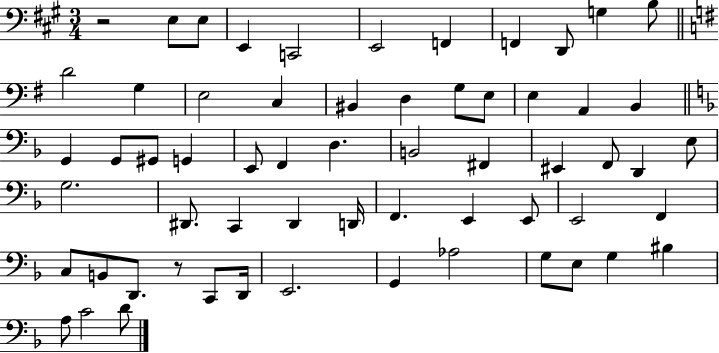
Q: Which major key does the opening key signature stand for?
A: A major